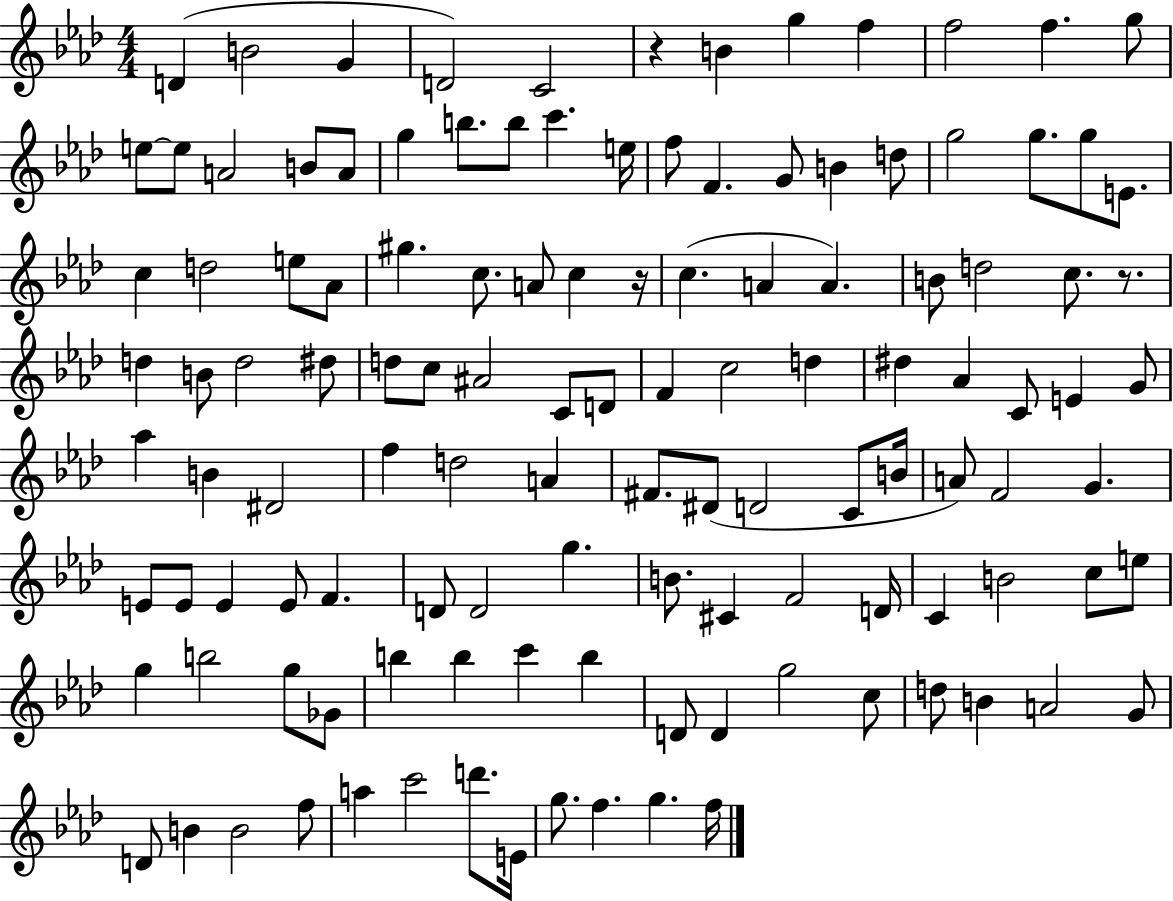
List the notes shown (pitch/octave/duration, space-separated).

D4/q B4/h G4/q D4/h C4/h R/q B4/q G5/q F5/q F5/h F5/q. G5/e E5/e E5/e A4/h B4/e A4/e G5/q B5/e. B5/e C6/q. E5/s F5/e F4/q. G4/e B4/q D5/e G5/h G5/e. G5/e E4/e. C5/q D5/h E5/e Ab4/e G#5/q. C5/e. A4/e C5/q R/s C5/q. A4/q A4/q. B4/e D5/h C5/e. R/e. D5/q B4/e D5/h D#5/e D5/e C5/e A#4/h C4/e D4/e F4/q C5/h D5/q D#5/q Ab4/q C4/e E4/q G4/e Ab5/q B4/q D#4/h F5/q D5/h A4/q F#4/e. D#4/e D4/h C4/e B4/s A4/e F4/h G4/q. E4/e E4/e E4/q E4/e F4/q. D4/e D4/h G5/q. B4/e. C#4/q F4/h D4/s C4/q B4/h C5/e E5/e G5/q B5/h G5/e Gb4/e B5/q B5/q C6/q B5/q D4/e D4/q G5/h C5/e D5/e B4/q A4/h G4/e D4/e B4/q B4/h F5/e A5/q C6/h D6/e. E4/s G5/e. F5/q. G5/q. F5/s